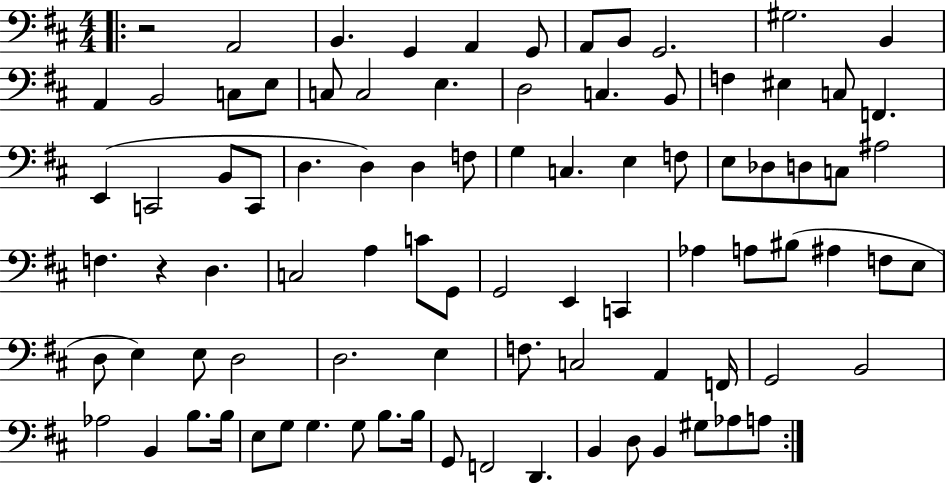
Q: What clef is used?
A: bass